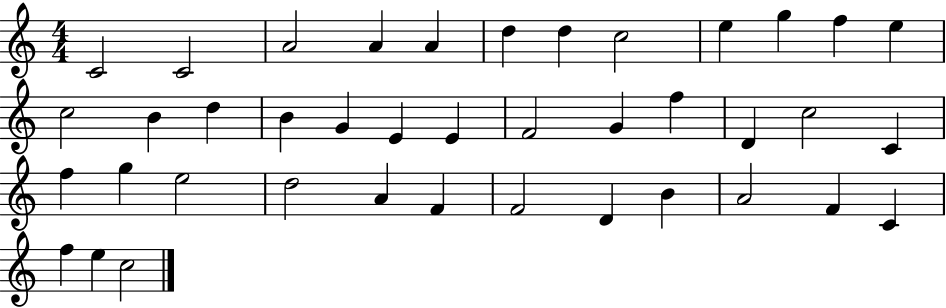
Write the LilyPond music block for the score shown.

{
  \clef treble
  \numericTimeSignature
  \time 4/4
  \key c \major
  c'2 c'2 | a'2 a'4 a'4 | d''4 d''4 c''2 | e''4 g''4 f''4 e''4 | \break c''2 b'4 d''4 | b'4 g'4 e'4 e'4 | f'2 g'4 f''4 | d'4 c''2 c'4 | \break f''4 g''4 e''2 | d''2 a'4 f'4 | f'2 d'4 b'4 | a'2 f'4 c'4 | \break f''4 e''4 c''2 | \bar "|."
}